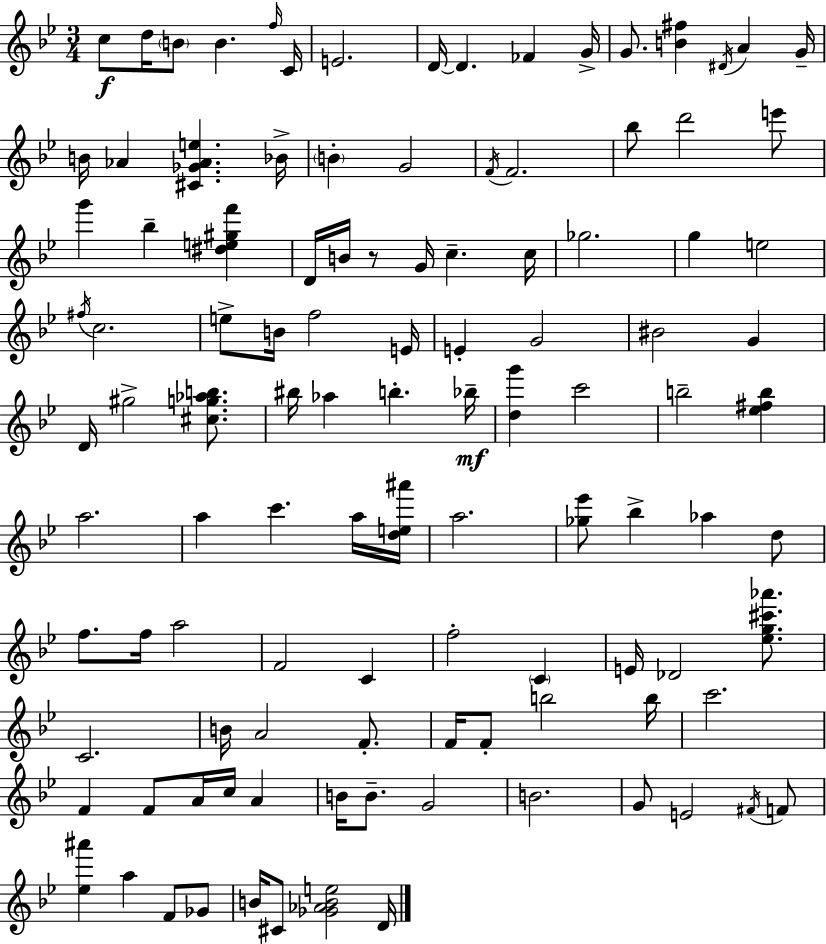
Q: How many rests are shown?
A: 1